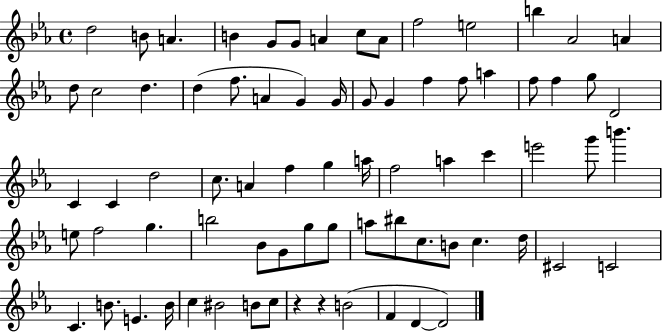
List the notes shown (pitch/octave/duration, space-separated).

D5/h B4/e A4/q. B4/q G4/e G4/e A4/q C5/e A4/e F5/h E5/h B5/q Ab4/h A4/q D5/e C5/h D5/q. D5/q F5/e. A4/q G4/q G4/s G4/e G4/q F5/q F5/e A5/q F5/e F5/q G5/e D4/h C4/q C4/q D5/h C5/e. A4/q F5/q G5/q A5/s F5/h A5/q C6/q E6/h G6/e B6/q. E5/e F5/h G5/q. B5/h Bb4/e G4/e G5/e G5/e A5/e B#5/e C5/e. B4/e C5/q. D5/s C#4/h C4/h C4/q. B4/e. E4/q. B4/s C5/q B#4/h B4/e C5/e R/q R/q B4/h F4/q D4/q D4/h